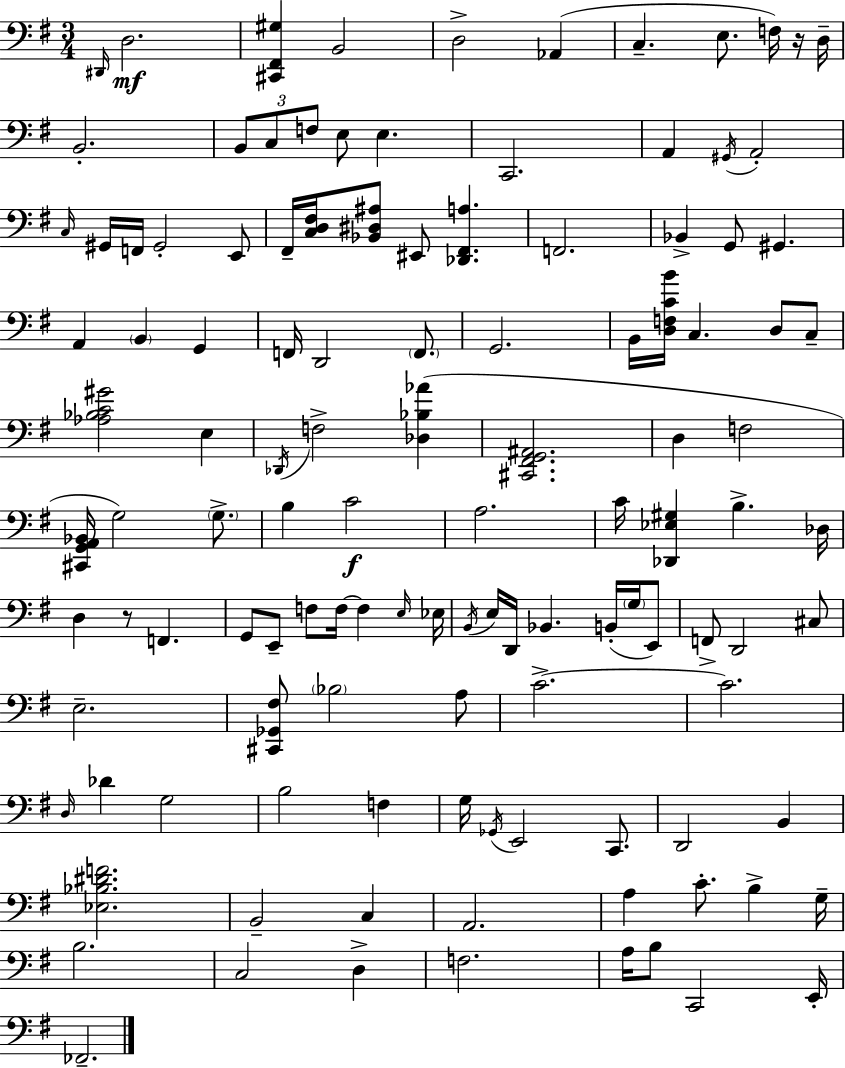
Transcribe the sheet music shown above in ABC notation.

X:1
T:
M:3/4
L:1/8
K:Em clef=bass
{^D,,/2} !mf!=D,6 | [^C,,F,,^G,]2 B,,4 | !accent!D,4 (_A,,2 | !tenuto!C,3 E,3/2 =F,/2) z/2 !tenuto!D,/2 |
.B,,6 | (3B,, C, =F, E, E,3 | C,,6 | A,,2 {/^G,,/2} .A,,4 |
{C,/2} ^G,,/2 =F,,/2 .^G,,4 E,, | !tenuto!F,,/2 [C,D,F,]/2 [_B,,^D,^A,] ^E,, [_D,,F,,=A,]3 | =F,,6 | !accent!_B,,2 G,, ^G,,3 |
A,,2 B,,2 G,,2 | =F,,/2 D,,4 =F,,3/2 | G,,6 | B,,/2 [D,=F,CB]/2 C,3 D, !tenuto!C, |
[_A,_B,C^G]4 E,2 | {/_D,,/2} !accent!=F,4 ([_D,_B,_A]2 | [^C,,F,,G,,^A,,]6 | D,2 =F,4 |
[^C,,G,,A,,_B,,]/2 G,4) !accent!G,3/2 | B,2 !f!C4 | A,6 | C/2 [_D,,_E,^G,]2 !accent!B,3 _D,/2 |
D,2 z =F,,3 | G,, !tenuto!E,, =F, =F,/2- =F,2 {E,/2} _E,/2 | {/B,,/2} E,/2 D,,/2 _B,,3 (.=B,,/2 G,/2 E,,) | !accent!=F,, D,,4 ^C, |
!tenuto!E,6 | [^C,,_G,,F,] _B,4 A, | !accent!C6- | C6 |
{D,/2} _D2 G,4 | B,4 =F,2 | G,/2 {/_G,,/2} E,,4 C,,3/2 | D,,4 B,,2 |
[_E,_B,^D=F]6 | !tenuto!B,,4 C,2 | A,,6 | A,2 .C3/2 !accent!B,2 !tenuto!G,/2 |
B,6 | C,4 !accent!D,2 | =F,6 | A,/2 B, C,,4 .E,,/2 |
!tenuto!_F,,6 |]